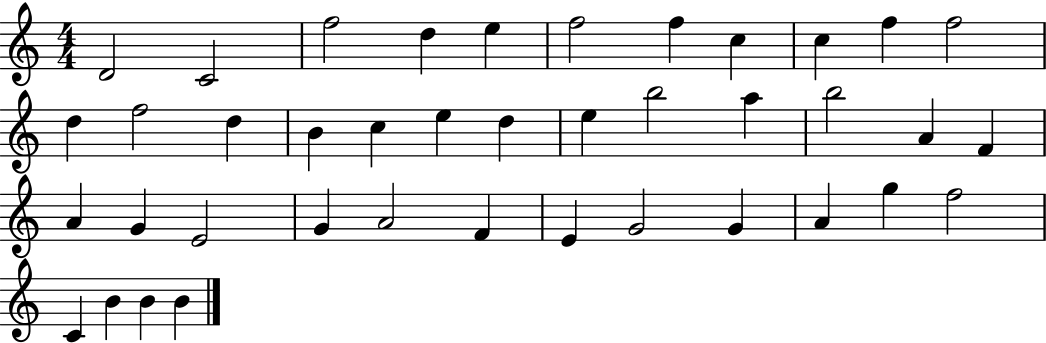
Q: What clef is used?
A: treble